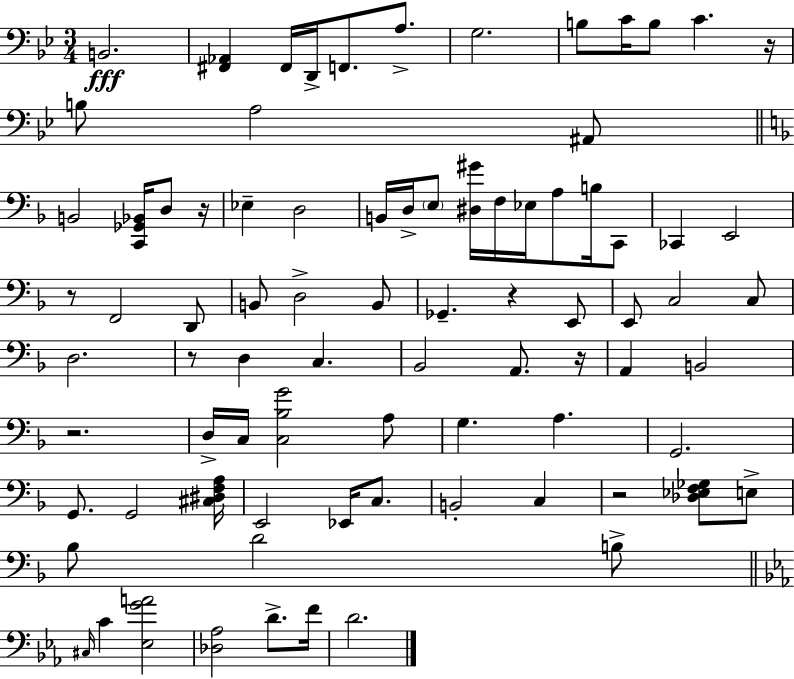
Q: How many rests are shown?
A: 8